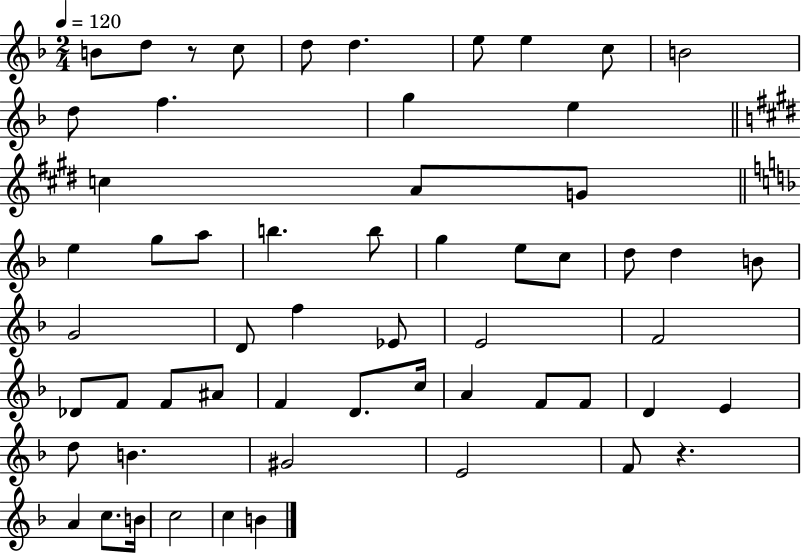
{
  \clef treble
  \numericTimeSignature
  \time 2/4
  \key f \major
  \tempo 4 = 120
  b'8 d''8 r8 c''8 | d''8 d''4. | e''8 e''4 c''8 | b'2 | \break d''8 f''4. | g''4 e''4 | \bar "||" \break \key e \major c''4 a'8 g'8 | \bar "||" \break \key f \major e''4 g''8 a''8 | b''4. b''8 | g''4 e''8 c''8 | d''8 d''4 b'8 | \break g'2 | d'8 f''4 ees'8 | e'2 | f'2 | \break des'8 f'8 f'8 ais'8 | f'4 d'8. c''16 | a'4 f'8 f'8 | d'4 e'4 | \break d''8 b'4. | gis'2 | e'2 | f'8 r4. | \break a'4 c''8. b'16 | c''2 | c''4 b'4 | \bar "|."
}